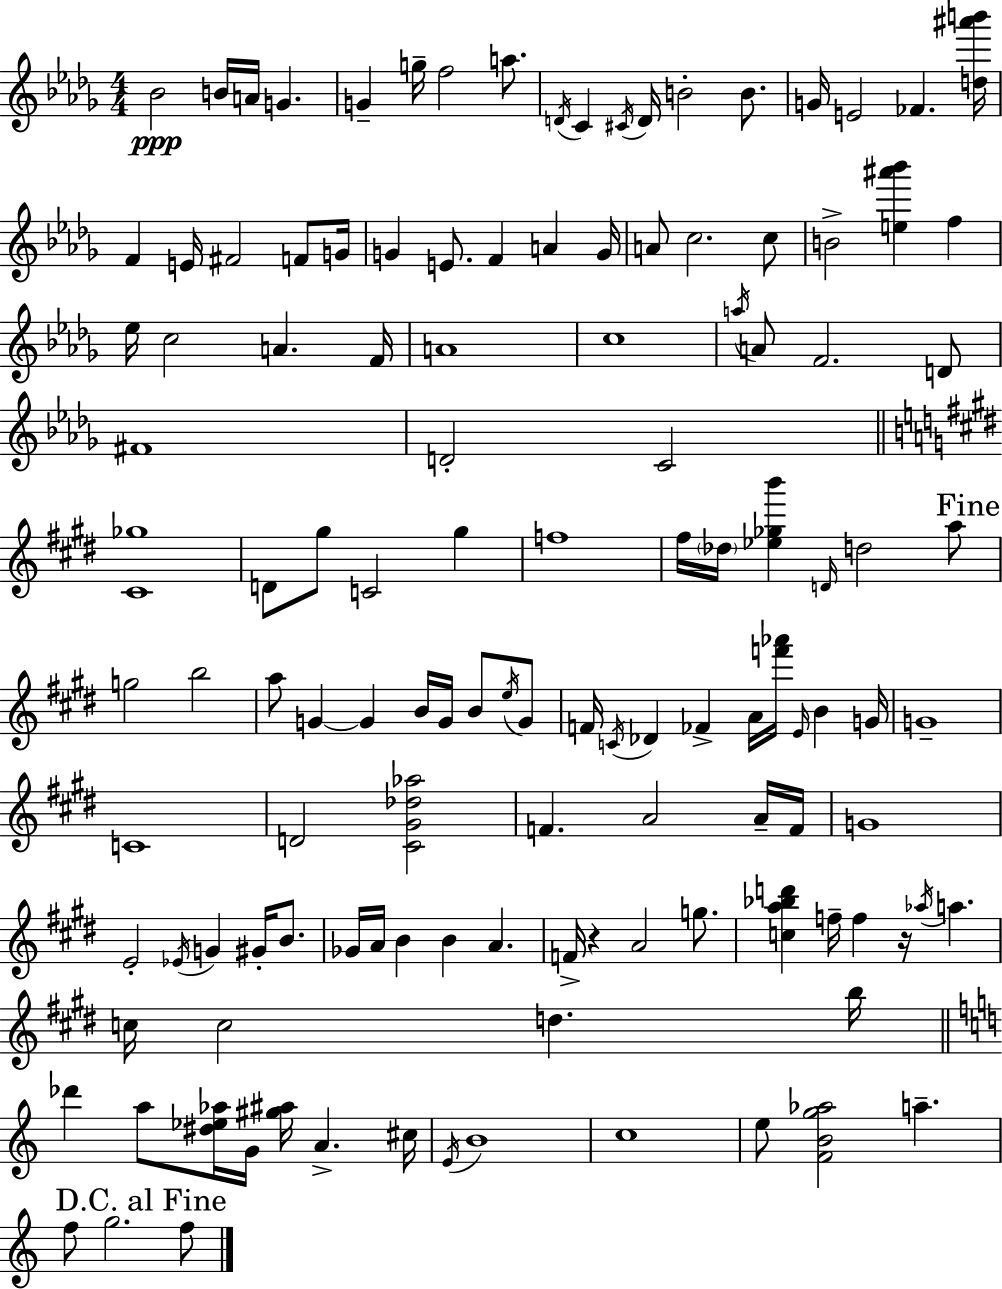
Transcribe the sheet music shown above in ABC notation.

X:1
T:
M:4/4
L:1/8
K:Bbm
!ppp!B4 =B/2 =A/2 =G3 | !tenuto!=G2 !tenuto!=g/2 f4 =a3/2 | {/=D/2} C2 {/^C/2} =D/2 .=B4 =B3/2 | =G/2 =E4 _F3 [=d^a'=b']/2 |
F2 =E/2 ^F4 =F =G/2 | =G2 =E3/2 F2 =A2 =G/2 | =A c6 c | !accent!=B4 [=e^a'_b']2 f2 |
e/2 c4 =A3 F/2 | =A8 | c8 | {/=a/2} =A F6 =D |
^F8 | .=D4 C4 ||
K:E
[C_g]8 | =D g =C4 g2 | =f8 | f/2 _d/2 [_e_gb']2 {=D/2} =d4 a "^Fine"|
=g4 b4 | a =G2- =G2 B/2 =G/2 B {/e/2} =G | =F/2 {/=C/2} _D2 !accent!_F2 A/2 [=f'_a']/2 {E/2} B2 =G/2 | !tenuto!=G8 |
=C8 | =D4 [CG_d_a]4 | =F3 A4 !tenuto!A/2 =F/2 | =G8 |
.E4 {/_E/2} =G2 .^G/2 B3/2 | _G/2 A/2 B2 B2 A3 | !accent!=F/2 z2 A4 =g3/2 | [=ca_b=d']2 !tenuto!=f/2 =f2 z/2 {/_a/2} =a3 |
=c/2 =c4 =d3 b/2 ||
K:Am
_d'2 a [^d_e_a]/2 G/2 [^g^a]/2 !accent!=A3 ^c/2 | {/E/2} B8 | c8 | e [FBg_a]4 !tenuto!=a3 |
f g6 f "^D.C. al Fine"|]